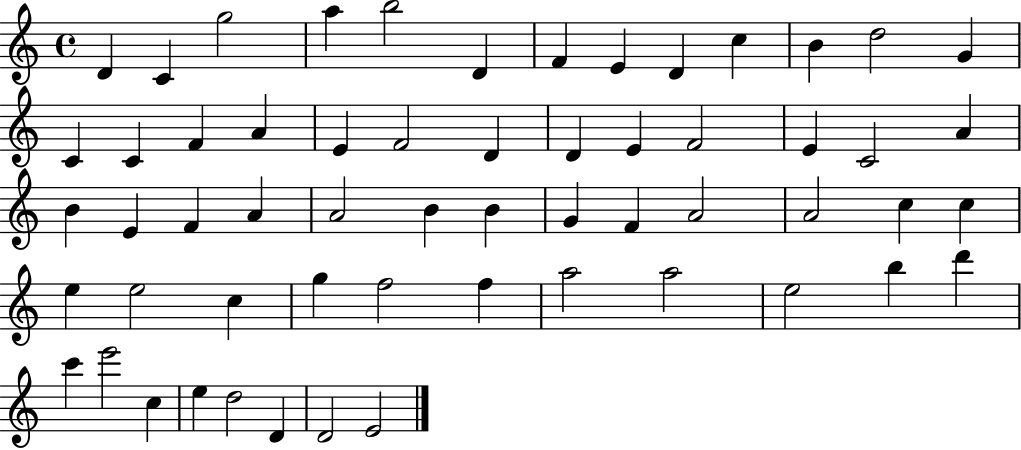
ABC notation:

X:1
T:
M:C
L:1/8
K:C
D2 C2 g4 | a2 b4 D2 | F2 E2 D2 c2 | B2 d4 G2 |
C2 C2 F2 A2 | E2 F4 D2 | D2 E2 F4 | E2 C4 A2 |
B2 E2 F2 A2 | A4 B2 B2 | G2 F2 A4 | A4 c2 c2 |
e2 e4 c2 | g2 f4 f2 | a4 a4 | e4 b2 d'2 |
c'2 e'4 c2 | e2 d4 D2 | D4 E4 |]